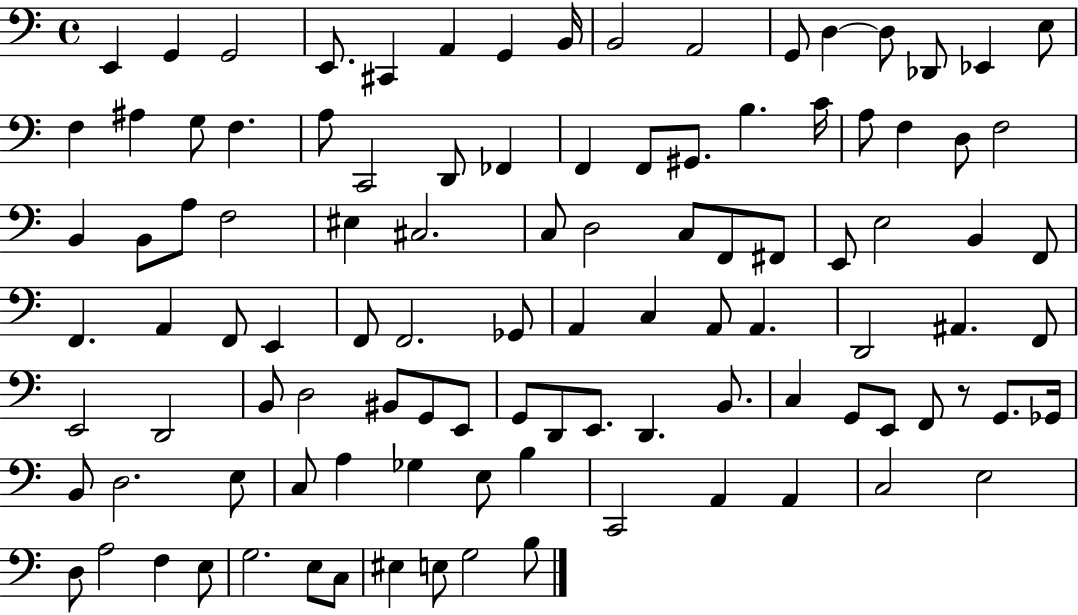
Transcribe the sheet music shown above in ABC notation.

X:1
T:
M:C
L:1/8
K:C clef=bass
E,,2 G,,2 G,,4 | E,,3/2 ^C,,2 A,,2 G,,2 B,,/2 | B,,4 A,,4 | G,, D,2- D, _D,, _E,,2 =E, |
F,2 ^A,2 G, F,3 | A, C,,4 D,, _F,,2 | F,,2 F,, ^G,,3/2 B,3 C/2 | A, F,2 D, F,4 |
B,,2 B,, A, F,4 | ^E,2 ^C,6 | C, D,4 C, F,, ^F,, | E,, E,4 B,,2 F,, |
F,,3 A,,2 F,, E,,2 | F,, F,,6 _G,, | A,,2 C,2 A,, A,,3 | D,,4 ^A,,3 F,, |
E,,4 D,,4 | B,, D,4 ^B,, G,, E,, | G,, D,, E,,3/2 D,,3 B,,3/2 | C,2 G,, E,, F,, z G,,3/2 _G,,/2 |
B,, D,6 E, | C, A,2 _G,2 E, B,2 | C,,4 A,,2 A,,2 | C,4 E,4 |
D, A,4 F,2 E, | G,6 E, C, | ^E,2 =E, G,4 B, |]